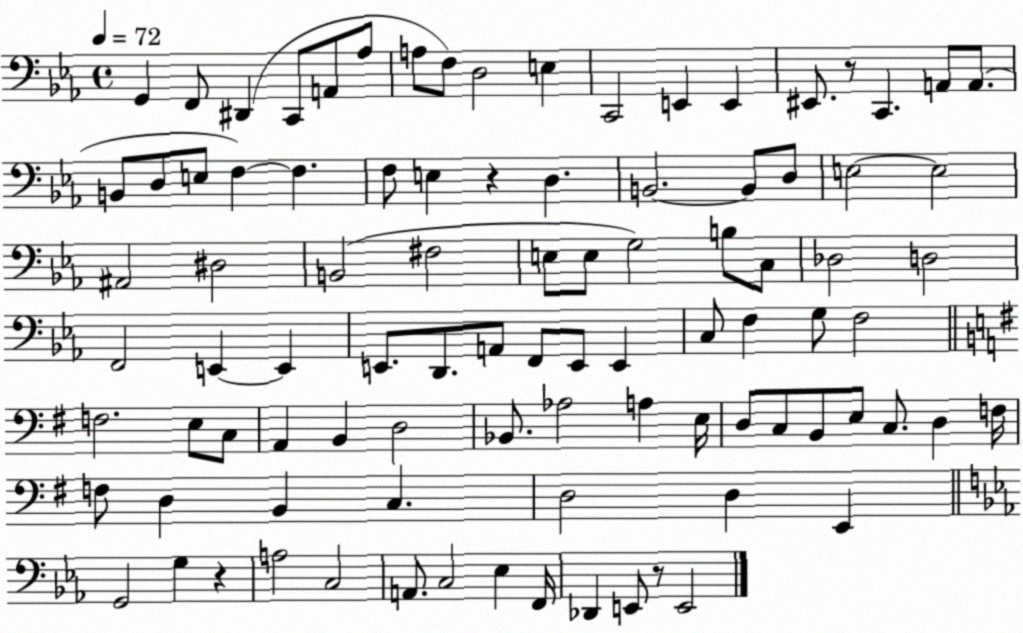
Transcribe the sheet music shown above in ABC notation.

X:1
T:
M:C
L:1/8
Q:1/4=72
K:Eb clef=bass
G,,2 F,, (^D,,2 C,, =A,, _A, | =A, F,) D,4 =E,2 | C,,4 =E,,2 =E,,2 | ^E,,3/2 z C,,3 =A,, (=A,,3/2 |
=B,, D, =E, F,2-) F,3 | F, =E,2 z2 D,3 | =B,,6- =B,, D, | =E,4- =E,4 |
^A,,4 ^D,4 | (=B,,4 ^F,4 | =E, =E, G,4) =B, C, | _D,4 =D,4 |
F,,4 =E,,2- =E,,2 | =E,,3/2 D,,3/2 =A,, F,, =E,, =E,,2 | C, F,2 G, F,4 ||
K:G clef=bass
=F,6 E, C, | A,,2 B,,2 D,4 | _B,,3/2 _A,4 =A,2 E,/2 | D, C, B,, E, C,3/2 D,2 =F,/2 |
=F, D,2 B,,2 C,3 | D,4 D,2 E,,2 ||
K:Cm clef=bass
G,,4 G,2 z2 | =A,4 C,4 | =A,,3/2 C,4 E,2 F,,/2 | _D,,2 =E,, z =E,,4 |]